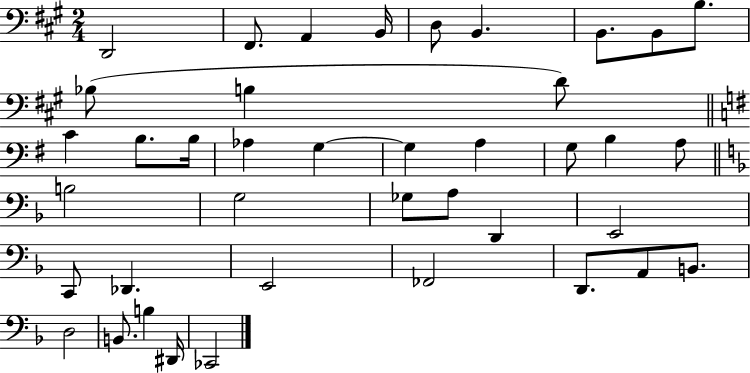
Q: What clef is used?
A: bass